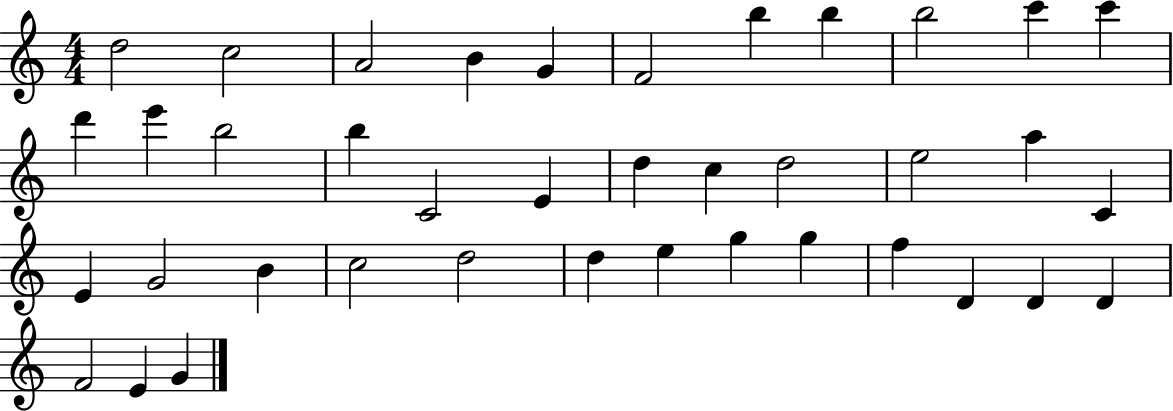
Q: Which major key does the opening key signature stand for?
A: C major